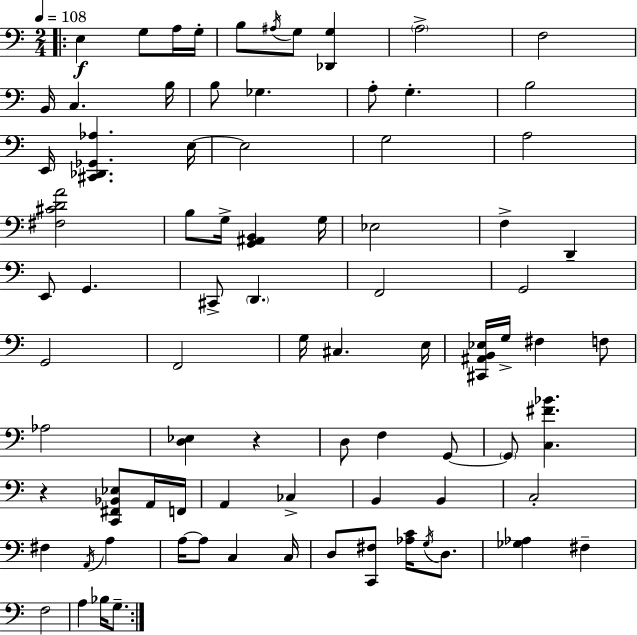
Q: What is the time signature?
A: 2/4